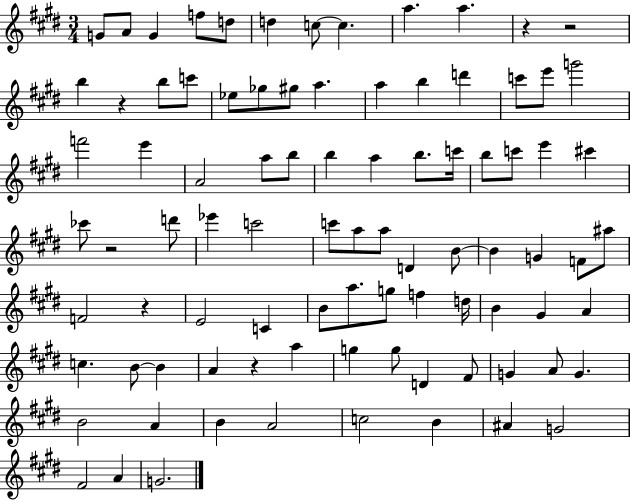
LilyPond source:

{
  \clef treble
  \numericTimeSignature
  \time 3/4
  \key e \major
  g'8 a'8 g'4 f''8 d''8 | d''4 c''8~ c''4. | a''4. a''4. | r4 r2 | \break b''4 r4 b''8 c'''8 | ees''8 ges''8 gis''8 a''4. | a''4 b''4 d'''4 | c'''8 e'''8 g'''2 | \break f'''2 e'''4 | a'2 a''8 b''8 | b''4 a''4 b''8. c'''16 | b''8 c'''8 e'''4 cis'''4 | \break ces'''8 r2 d'''8 | ees'''4 c'''2 | c'''8 a''8 a''8 d'4 b'8~ | b'4 g'4 f'8 ais''8 | \break f'2 r4 | e'2 c'4 | b'8 a''8. g''8 f''4 d''16 | b'4 gis'4 a'4 | \break c''4. b'8~ b'4 | a'4 r4 a''4 | g''4 g''8 d'4 fis'8 | g'4 a'8 g'4. | \break b'2 a'4 | b'4 a'2 | c''2 b'4 | ais'4 g'2 | \break fis'2 a'4 | g'2. | \bar "|."
}